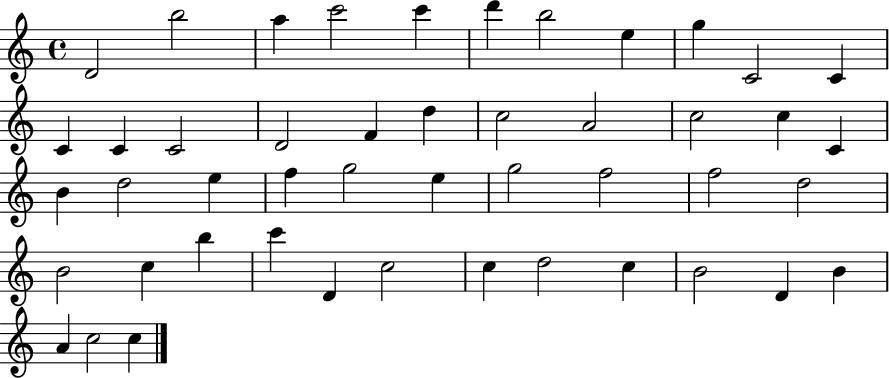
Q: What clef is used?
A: treble